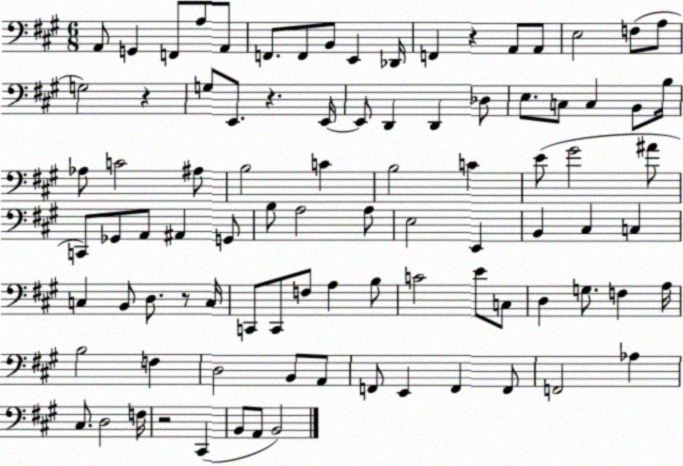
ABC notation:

X:1
T:
M:6/8
L:1/8
K:A clef=bass
A,, =G,,2 =F,, A, A,, | =F,,3/2 =F,, B,, E,,2 _D,,/2 | =F,,2 z2 A,, A,, | E,4 (=F, A, |
=G,4) z2 | =G, E,,3/2 z3 E,,/2- | E,, D,,2 D,,2 _D, | E,3/2 =C, =C,2 B,, B,/2 |
_A, =C4 ^A, | B,4 =C2 | B,4 =C2 | (E G4 ^A |
=C,,) _G,, A,, ^A,,2 =G,, | B, A,4 A, | E,4 E,,2 | B,,2 C,2 =C,2 |
=C,2 B,, D,3/2 z =C,/2 | =C,, =C,, =F, A,2 B, | =C4 E =C, | D,2 =G,3/2 =F,2 A,/2 |
B,4 =F,2 | D,4 B,, A,, | =F,, E,,2 =F,,2 =F,, | =F,,4 _A,2 |
C,3/2 D,4 =F,/2 | z4 (C,,2 | B,, A,, B,,4) |]